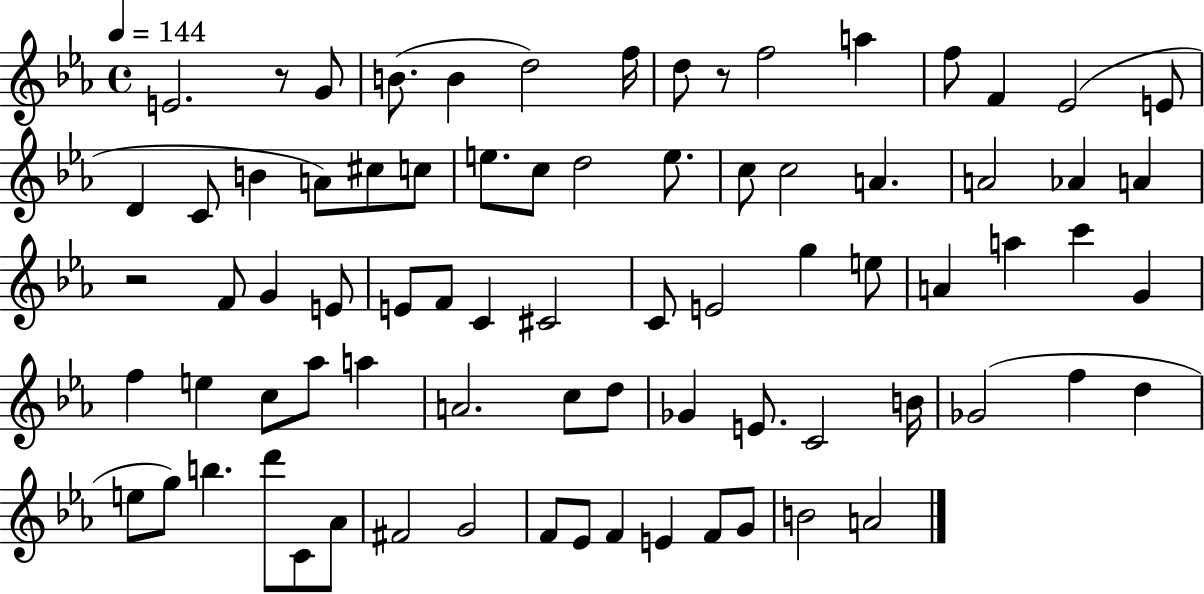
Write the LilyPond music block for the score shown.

{
  \clef treble
  \time 4/4
  \defaultTimeSignature
  \key ees \major
  \tempo 4 = 144
  e'2. r8 g'8 | b'8.( b'4 d''2) f''16 | d''8 r8 f''2 a''4 | f''8 f'4 ees'2( e'8 | \break d'4 c'8 b'4 a'8) cis''8 c''8 | e''8. c''8 d''2 e''8. | c''8 c''2 a'4. | a'2 aes'4 a'4 | \break r2 f'8 g'4 e'8 | e'8 f'8 c'4 cis'2 | c'8 e'2 g''4 e''8 | a'4 a''4 c'''4 g'4 | \break f''4 e''4 c''8 aes''8 a''4 | a'2. c''8 d''8 | ges'4 e'8. c'2 b'16 | ges'2( f''4 d''4 | \break e''8 g''8) b''4. d'''8 c'8 aes'8 | fis'2 g'2 | f'8 ees'8 f'4 e'4 f'8 g'8 | b'2 a'2 | \break \bar "|."
}